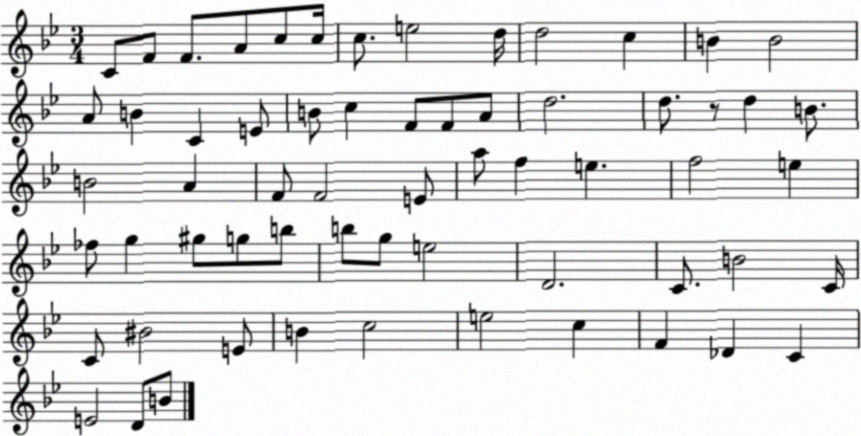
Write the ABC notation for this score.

X:1
T:
M:3/4
L:1/8
K:Bb
C F F3/2 A c c/2 | c3/2 =e4 d/2 | d4 c2 | =B2 =B4 |
A =B2 C2 =E | =B c2 F F A | d6 | d3/2 z d2 =B3/2 |
=B4 A2 | F F4 =E | a f2 =e3 | f4 =e2 |
_f g2 ^g =g =b | =b g =e4 | D6 | C3/2 =B4 C/2 |
C ^B4 =E | =B2 c4 | =e4 c2 | F2 _D2 C2 |
=E4 D =B |]